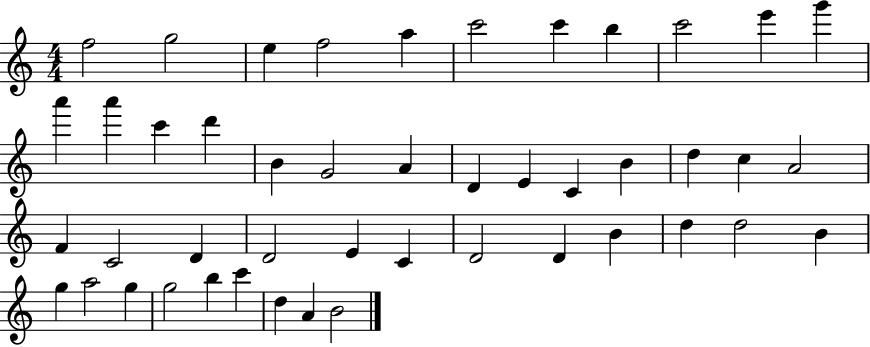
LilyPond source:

{
  \clef treble
  \numericTimeSignature
  \time 4/4
  \key c \major
  f''2 g''2 | e''4 f''2 a''4 | c'''2 c'''4 b''4 | c'''2 e'''4 g'''4 | \break a'''4 a'''4 c'''4 d'''4 | b'4 g'2 a'4 | d'4 e'4 c'4 b'4 | d''4 c''4 a'2 | \break f'4 c'2 d'4 | d'2 e'4 c'4 | d'2 d'4 b'4 | d''4 d''2 b'4 | \break g''4 a''2 g''4 | g''2 b''4 c'''4 | d''4 a'4 b'2 | \bar "|."
}